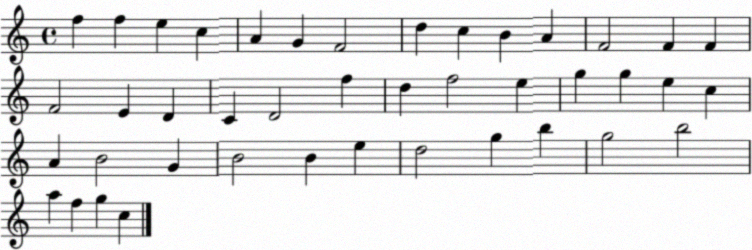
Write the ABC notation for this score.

X:1
T:
M:C
L:1/8
K:C
f2 f2 e2 c2 | A2 G2 F4 | d2 c2 B2 A2 | F4 F2 F2 |
F4 E2 D2 | C2 D4 f2 | d2 f4 e2 | g2 g2 e2 c2 |
A2 B4 G2 | B4 B2 e2 | d4 g2 b2 | g4 b4 |
a2 f2 g2 c2 |]